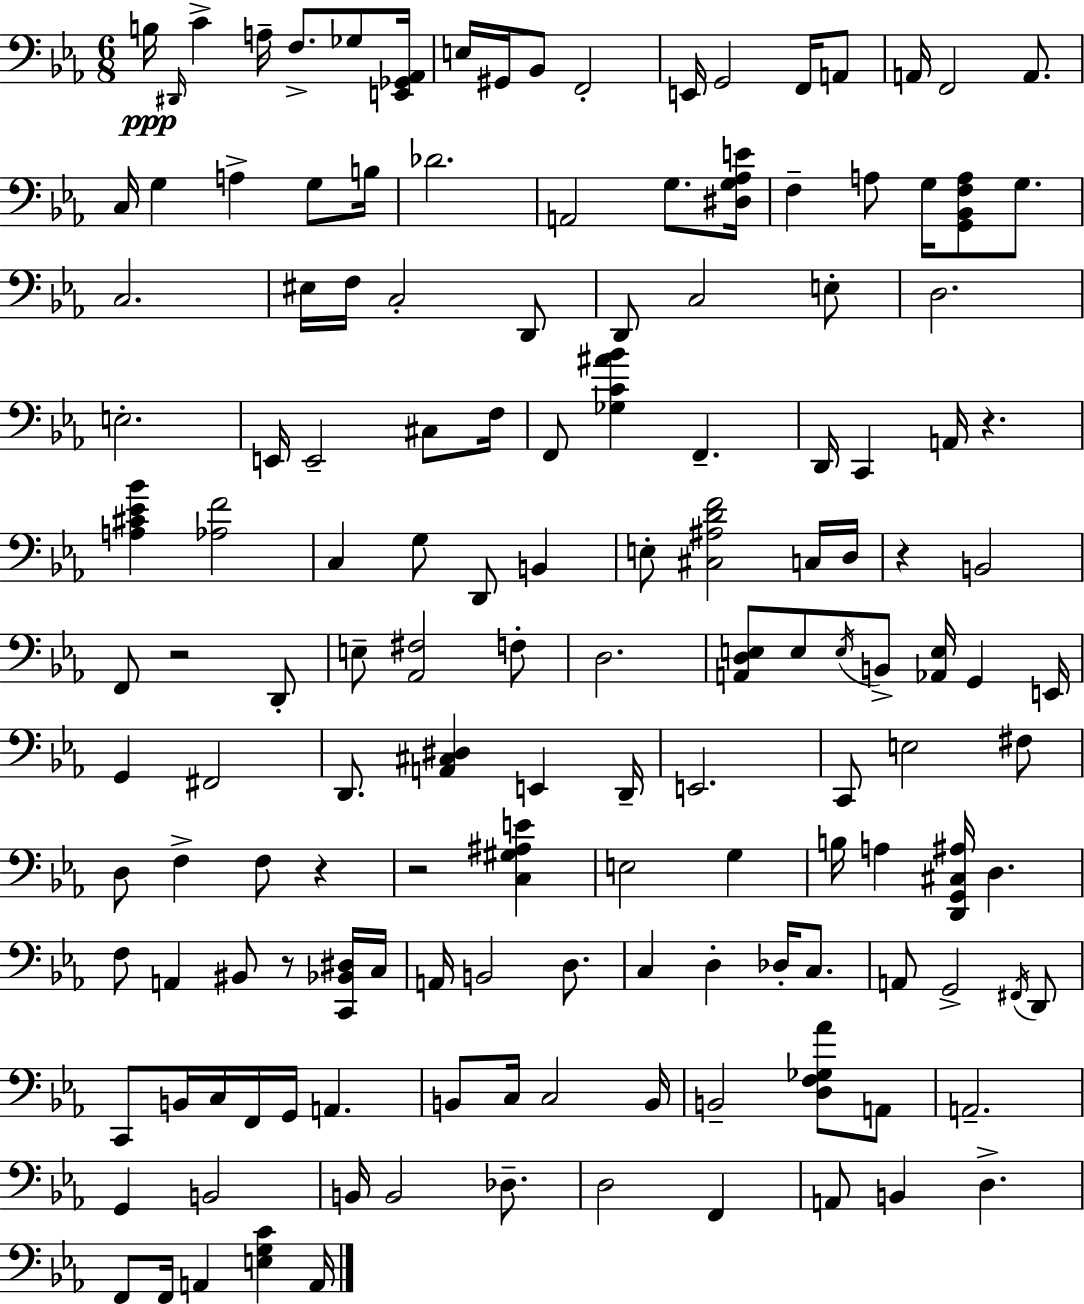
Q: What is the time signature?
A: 6/8